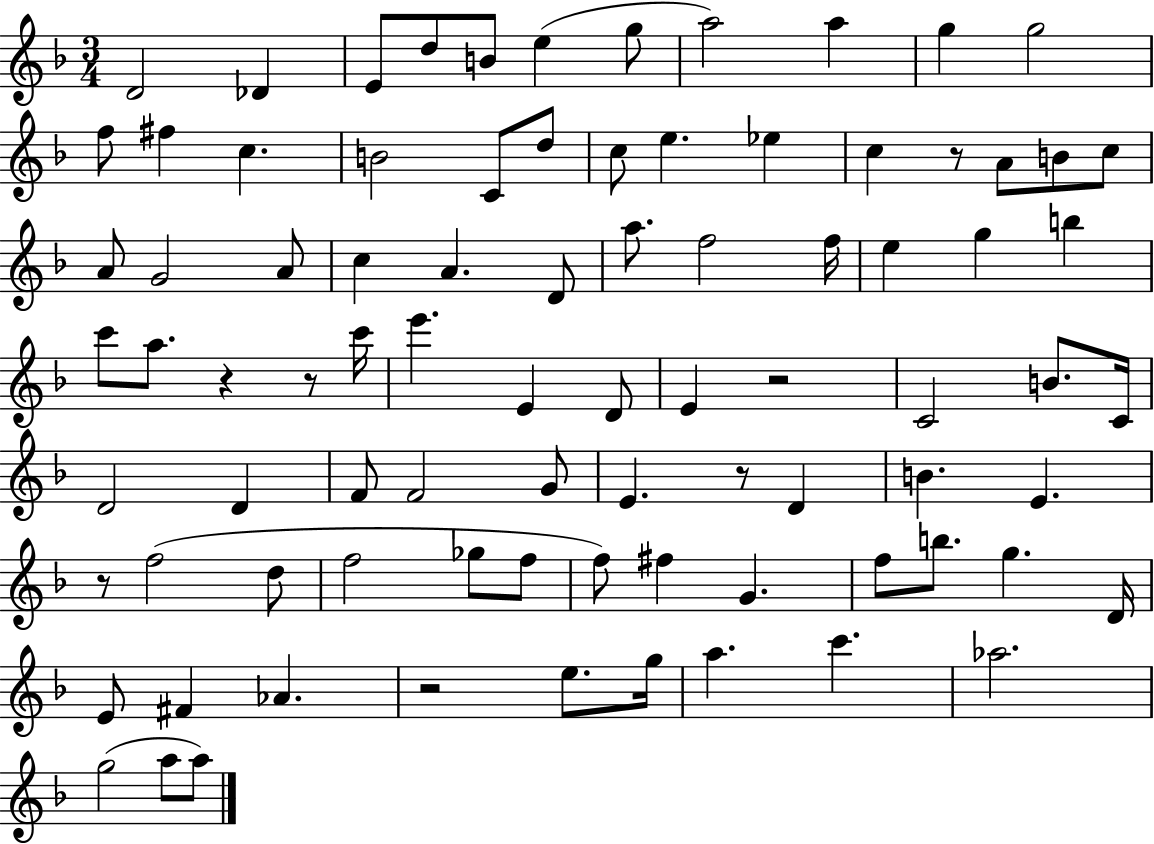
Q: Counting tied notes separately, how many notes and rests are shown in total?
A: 85